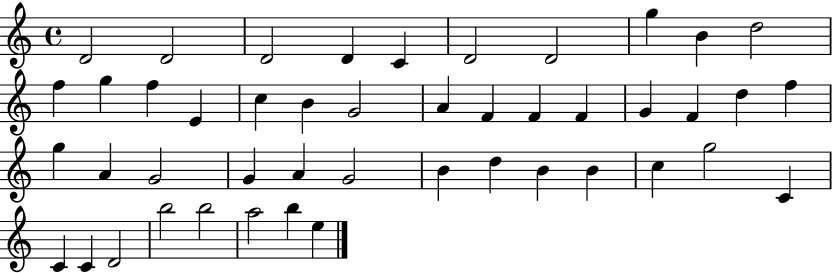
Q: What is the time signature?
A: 4/4